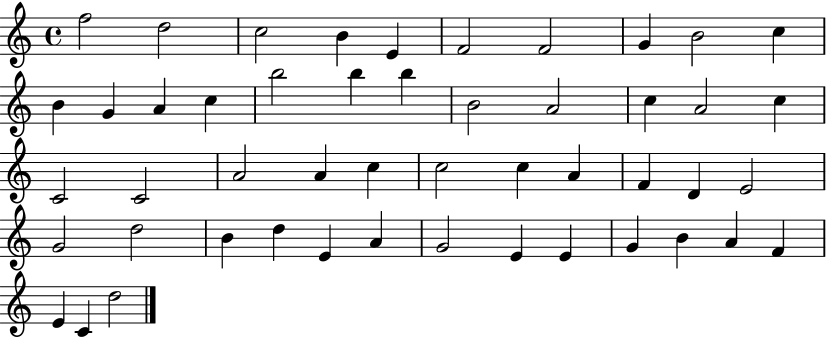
{
  \clef treble
  \time 4/4
  \defaultTimeSignature
  \key c \major
  f''2 d''2 | c''2 b'4 e'4 | f'2 f'2 | g'4 b'2 c''4 | \break b'4 g'4 a'4 c''4 | b''2 b''4 b''4 | b'2 a'2 | c''4 a'2 c''4 | \break c'2 c'2 | a'2 a'4 c''4 | c''2 c''4 a'4 | f'4 d'4 e'2 | \break g'2 d''2 | b'4 d''4 e'4 a'4 | g'2 e'4 e'4 | g'4 b'4 a'4 f'4 | \break e'4 c'4 d''2 | \bar "|."
}